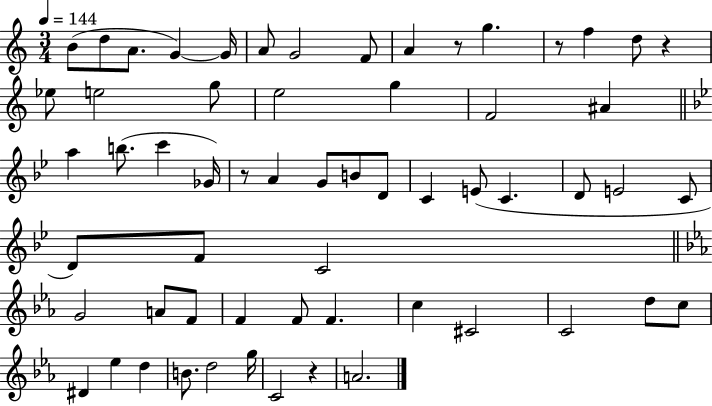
{
  \clef treble
  \numericTimeSignature
  \time 3/4
  \key c \major
  \tempo 4 = 144
  b'8( d''8 a'8. g'4~) g'16 | a'8 g'2 f'8 | a'4 r8 g''4. | r8 f''4 d''8 r4 | \break ees''8 e''2 g''8 | e''2 g''4 | f'2 ais'4 | \bar "||" \break \key g \minor a''4 b''8.( c'''4 ges'16) | r8 a'4 g'8 b'8 d'8 | c'4 e'8( c'4. | d'8 e'2 c'8 | \break d'8) f'8 c'2 | \bar "||" \break \key ees \major g'2 a'8 f'8 | f'4 f'8 f'4. | c''4 cis'2 | c'2 d''8 c''8 | \break dis'4 ees''4 d''4 | b'8. d''2 g''16 | c'2 r4 | a'2. | \break \bar "|."
}